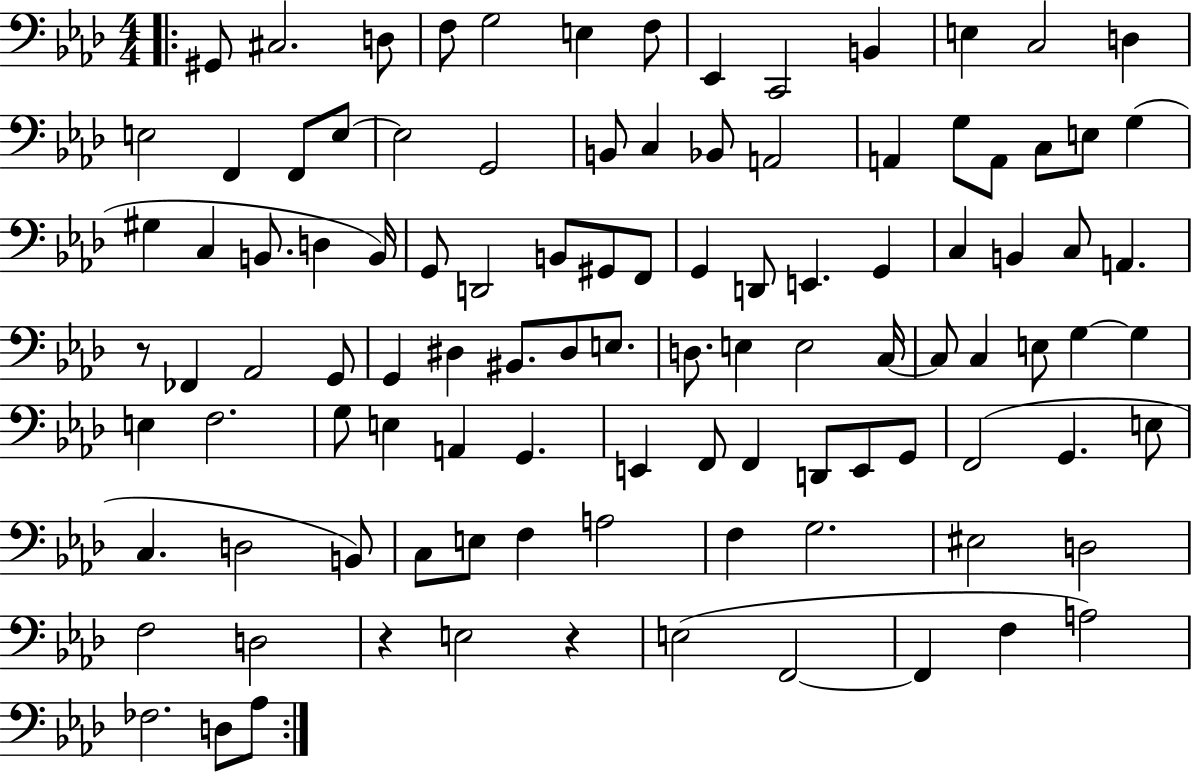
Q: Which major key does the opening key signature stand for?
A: Ab major